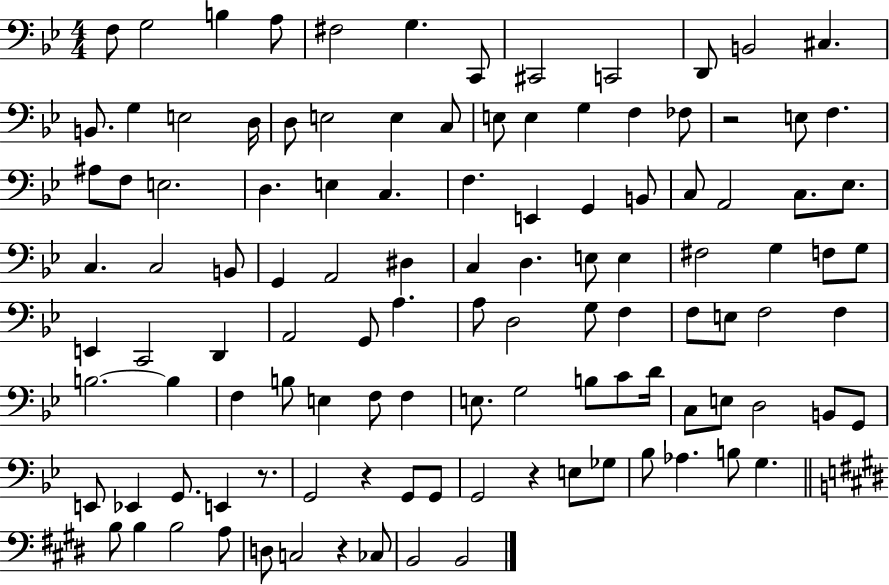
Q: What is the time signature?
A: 4/4